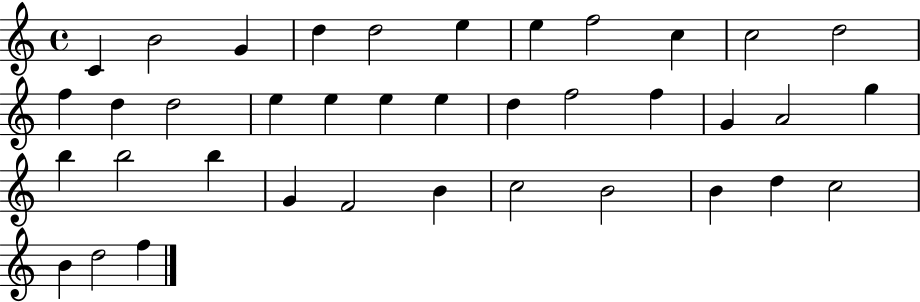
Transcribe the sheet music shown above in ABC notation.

X:1
T:
M:C
L:1/8
K:C
C2 B4 G2 | d2 d4 e2 | e2 f4 c2 | c4 d4 |
f2 d2 d4 | e2 e2 e2 e2 | d2 f4 f2 | G2 A4 g2 |
b2 b4 b2 | G2 F4 B2 | c4 B4 | B2 d2 c4 |
B2 d4 f2 |]